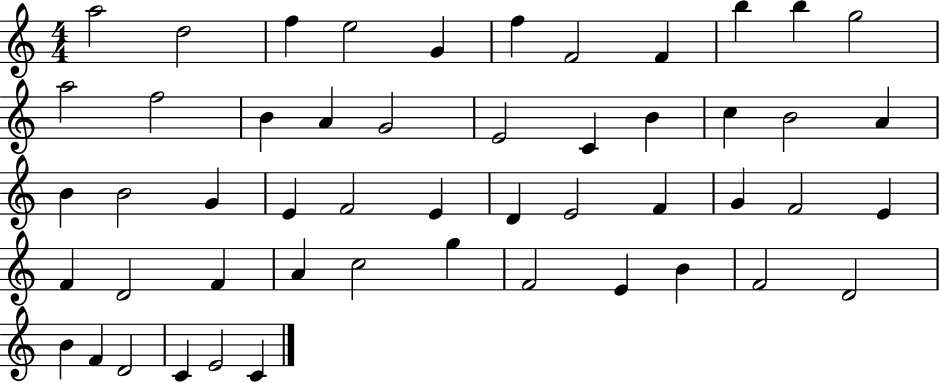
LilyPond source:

{
  \clef treble
  \numericTimeSignature
  \time 4/4
  \key c \major
  a''2 d''2 | f''4 e''2 g'4 | f''4 f'2 f'4 | b''4 b''4 g''2 | \break a''2 f''2 | b'4 a'4 g'2 | e'2 c'4 b'4 | c''4 b'2 a'4 | \break b'4 b'2 g'4 | e'4 f'2 e'4 | d'4 e'2 f'4 | g'4 f'2 e'4 | \break f'4 d'2 f'4 | a'4 c''2 g''4 | f'2 e'4 b'4 | f'2 d'2 | \break b'4 f'4 d'2 | c'4 e'2 c'4 | \bar "|."
}